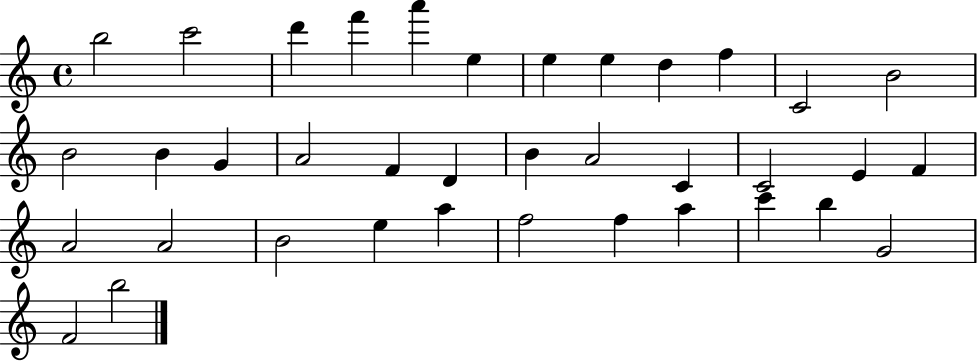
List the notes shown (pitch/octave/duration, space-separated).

B5/h C6/h D6/q F6/q A6/q E5/q E5/q E5/q D5/q F5/q C4/h B4/h B4/h B4/q G4/q A4/h F4/q D4/q B4/q A4/h C4/q C4/h E4/q F4/q A4/h A4/h B4/h E5/q A5/q F5/h F5/q A5/q C6/q B5/q G4/h F4/h B5/h